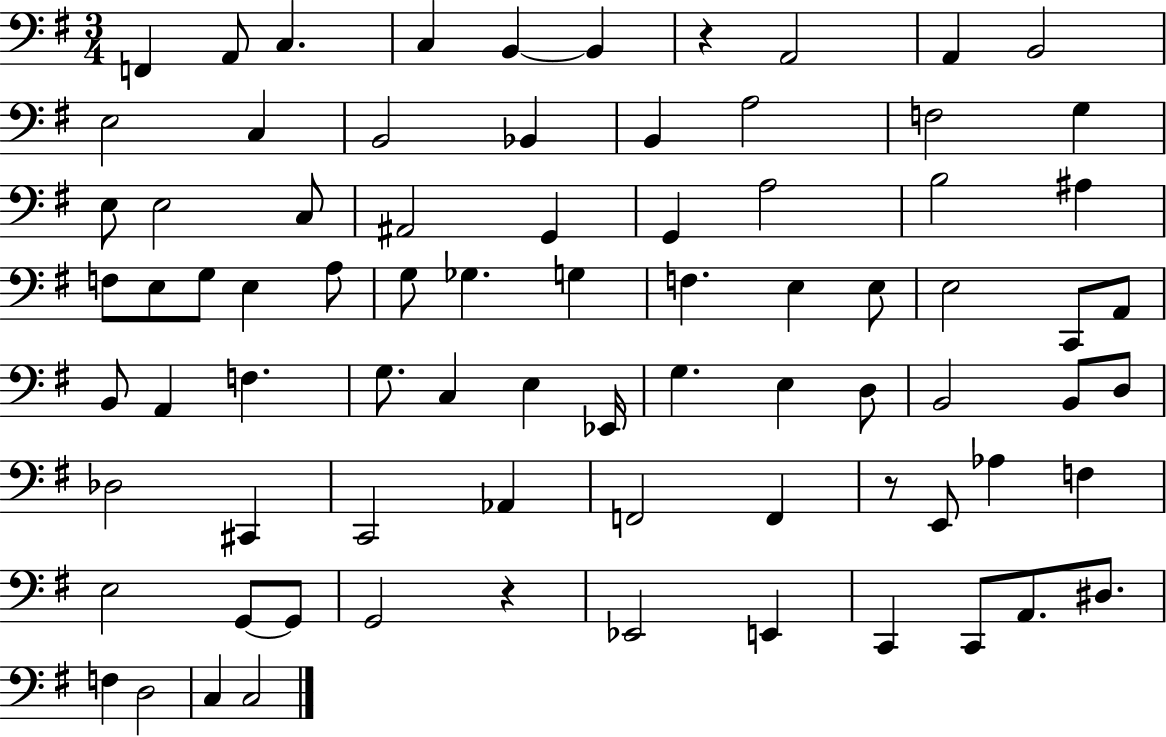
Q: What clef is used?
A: bass